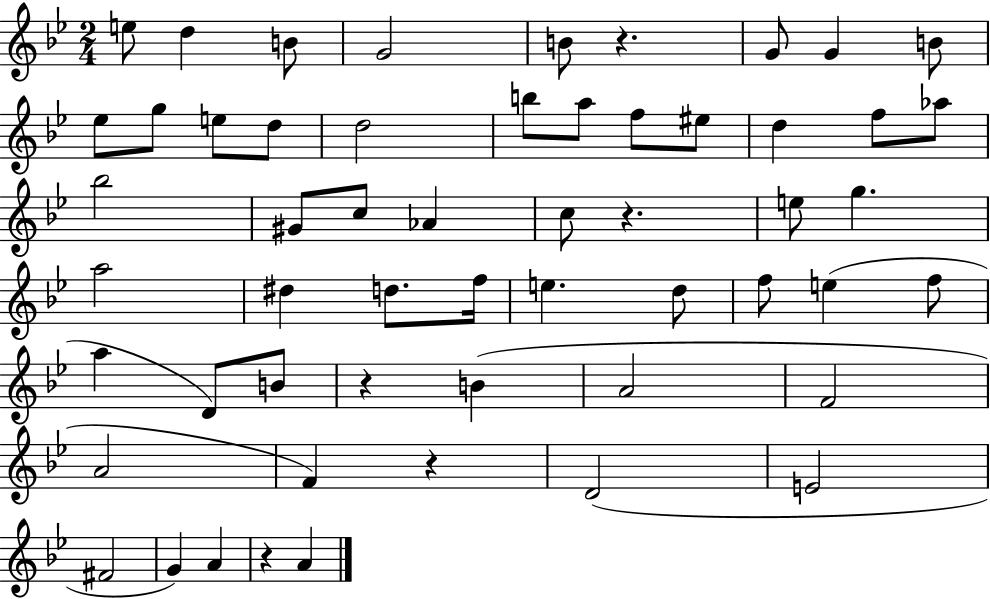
E5/e D5/q B4/e G4/h B4/e R/q. G4/e G4/q B4/e Eb5/e G5/e E5/e D5/e D5/h B5/e A5/e F5/e E#5/e D5/q F5/e Ab5/e Bb5/h G#4/e C5/e Ab4/q C5/e R/q. E5/e G5/q. A5/h D#5/q D5/e. F5/s E5/q. D5/e F5/e E5/q F5/e A5/q D4/e B4/e R/q B4/q A4/h F4/h A4/h F4/q R/q D4/h E4/h F#4/h G4/q A4/q R/q A4/q